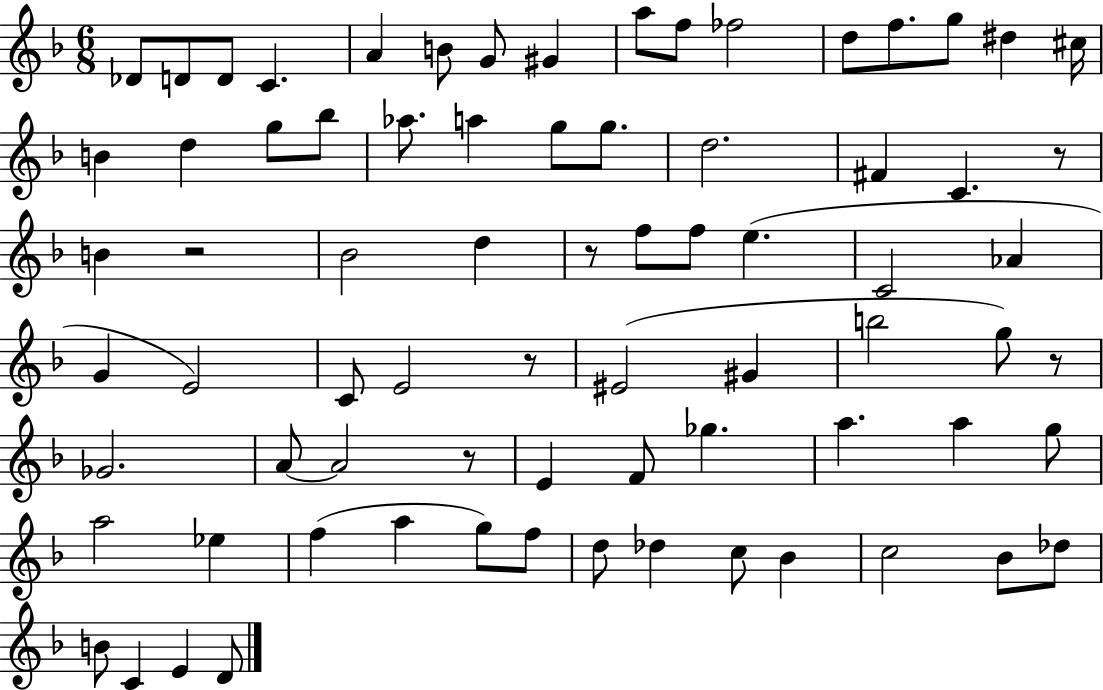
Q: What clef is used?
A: treble